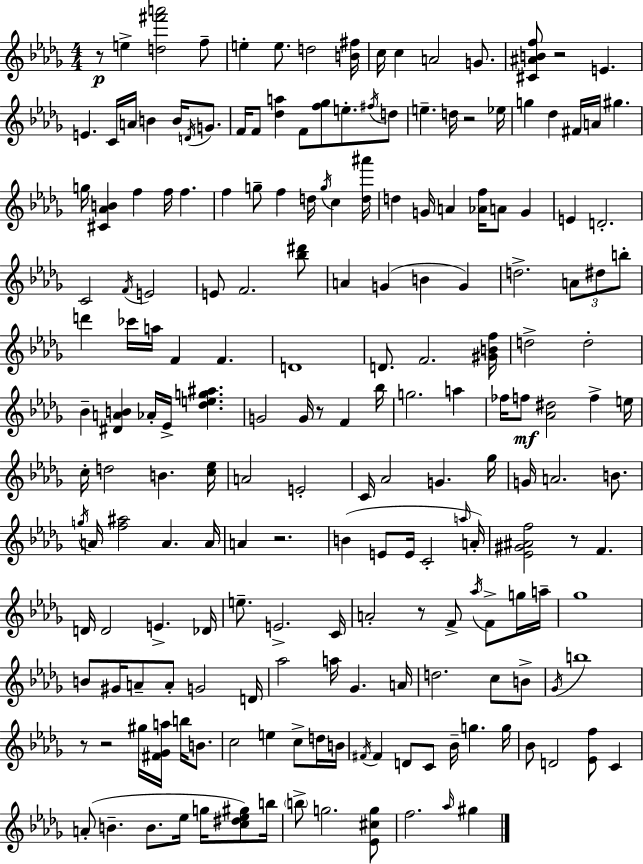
R/e E5/q [D5,F#6,A6]/h F5/e E5/q E5/e. D5/h [B4,F#5]/s C5/s C5/q A4/h G4/e. [C#4,A#4,B4,F5]/e R/h E4/q. E4/q. C4/s A4/s B4/q B4/s {D4/s} G4/e. F4/s F4/e [Db5,A5]/q F4/e [F5,Gb5]/e E5/e. {F#5/s} D5/e E5/q. D5/s R/h Eb5/s G5/q Db5/q F#4/s A4/s G#5/q. G5/s [C#4,Ab4,B4]/q F5/q F5/s F5/q. F5/q G5/e F5/q D5/s {G5/s} C5/q [D5,A#6]/s D5/q G4/s A4/q [Ab4,F5]/s A4/e G4/q E4/q D4/h. C4/h {F4/s} E4/h E4/e F4/h. [Bb5,D#6]/e A4/q G4/q B4/q G4/q D5/h. 3(A4/e D#5/e B5/e) D6/q Cb6/s A5/s F4/q F4/q. D4/w D4/e. F4/h. [G#4,B4,F5]/s D5/h D5/h Bb4/q [D#4,A4,B4]/q Ab4/s Eb4/s [Db5,E5,G5,A#5]/q. G4/h G4/s R/e F4/q Bb5/s G5/h. A5/q Fb5/s F5/e [Ab4,D#5]/h F5/q E5/s C5/s D5/h B4/q. [C5,Eb5]/s A4/h E4/h C4/s Ab4/h G4/q. Gb5/s G4/s A4/h. B4/e. {G5/s} A4/s [F5,A#5]/h A4/q. A4/s A4/q R/h. B4/q E4/e E4/s C4/h {A5/s} A4/s [Eb4,G#4,A#4,F5]/h R/e F4/q. D4/s D4/h E4/q. Db4/s E5/e. E4/h. C4/s A4/h R/e F4/e {Ab5/s} F4/e G5/s A5/s Gb5/w B4/e G#4/s A4/e A4/e G4/h D4/s Ab5/h A5/s Gb4/q. A4/s D5/h. C5/e B4/e {Gb4/s} B5/w R/e R/h G#5/s [F#4,Gb4,A5]/s B5/s B4/e. C5/h E5/q C5/e D5/s B4/s {F#4/s} F#4/q D4/e C4/e Bb4/s G5/q. G5/s Bb4/e D4/h [Eb4,F5]/e C4/q A4/e B4/q. B4/e. Eb5/s G5/s [C5,D#5,Eb5,G#5]/e B5/s B5/e G5/h. [Eb4,C#5,G5]/e F5/h. {Ab5/s} G#5/q